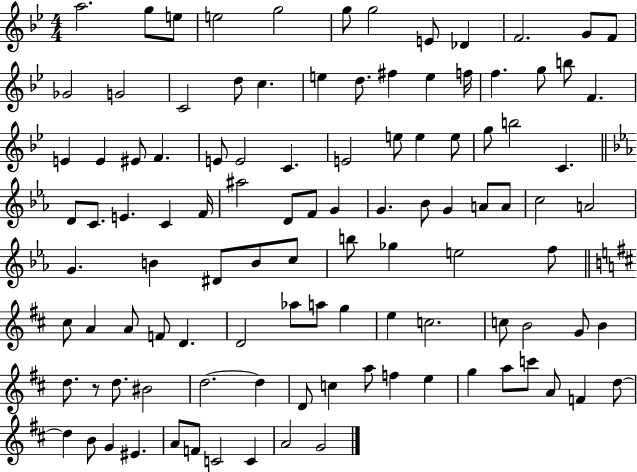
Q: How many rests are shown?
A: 1